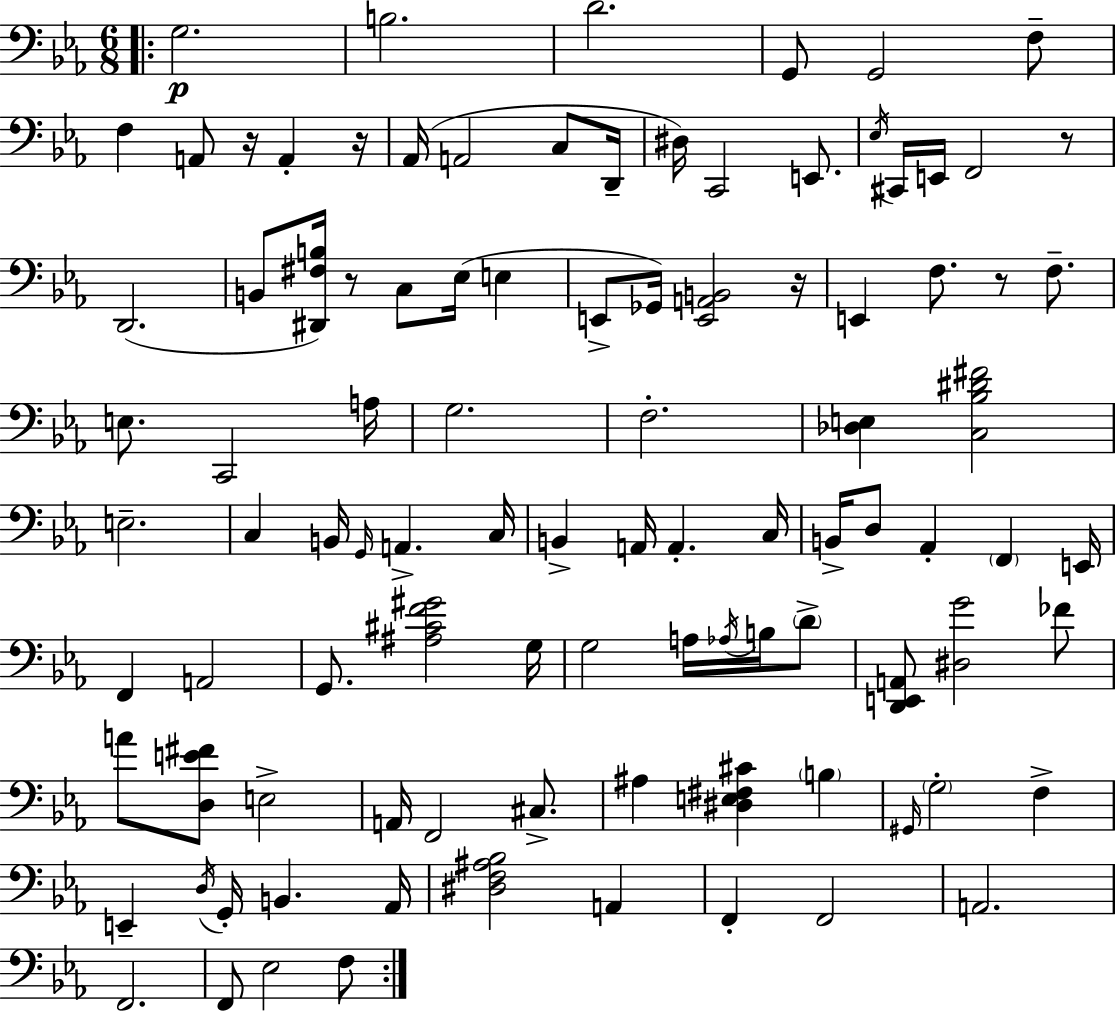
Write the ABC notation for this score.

X:1
T:
M:6/8
L:1/8
K:Eb clef=bass
|: !p!G,6 | =B,6 | D6 | G,, G,,4 !tenuto!F, |
F,2 =A,, z/2 .=A,,2 z/2 | (A,,/2 =A,,4 C, !tenuto!D,,/2 | ^D,/2) C,,4 =E,,3/2 | {/E,/2} ^C,,/2 =E,,/2 F,,4 z |
(D,,6 | =B,, [^D,,^F,=B,]/2) z C, (E,/2 =E,2 | !accent!=E,, _G,,/2) [=E,,=A,,=B,,]4 z/2 | =E,,2 F,3/2 z !tenuto!F,3/2 |
=E,3/2 C,,4 =A,/2 | G,6 | .F,6 | [_D,=E,]2 [C,B,^D^F]4 |
!tenuto!=E,6 | C,2 =B,,/2 {G,,/2} !accent!=A,,3 C,/2 | !accent!=B,,2 =A,,/2 .=A,,3 C,/2 | !accent!=B,,/2 D, .A,,2 F,,2 =E,,/2 |
F,,2 =A,,4 | G,,3/2 [^A,^CF^G]4 =G,/2 | G,4 =A,/2 {/_A,/2} =B,/2 !accent!D | [D,,=E,,=A,,] [^D,G]4 _F |
=A [D,=E^F] !accent!=E,4 | =A,,/2 F,,4 !accent!^C,3/2 | ^A,2 [^D,=E,^F,^C]2 =B,2 | {^G,,/2} .=G,4 !accent!F,2 |
!tenuto!=E,,2 {/D,/2} .G,,/2 =B,,3 A,,/2 | [^D,F,^A,B,]4 =A,,2 | .F,,2 F,,4 | =A,,6 |
F,,6 | F,, E,4 F, :|